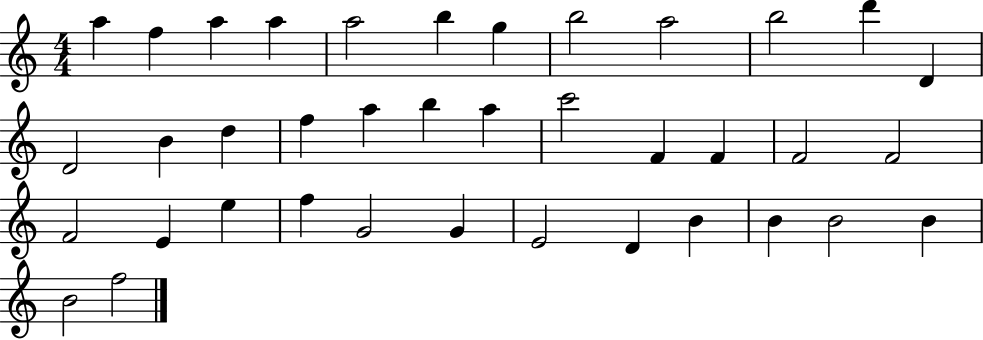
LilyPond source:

{
  \clef treble
  \numericTimeSignature
  \time 4/4
  \key c \major
  a''4 f''4 a''4 a''4 | a''2 b''4 g''4 | b''2 a''2 | b''2 d'''4 d'4 | \break d'2 b'4 d''4 | f''4 a''4 b''4 a''4 | c'''2 f'4 f'4 | f'2 f'2 | \break f'2 e'4 e''4 | f''4 g'2 g'4 | e'2 d'4 b'4 | b'4 b'2 b'4 | \break b'2 f''2 | \bar "|."
}